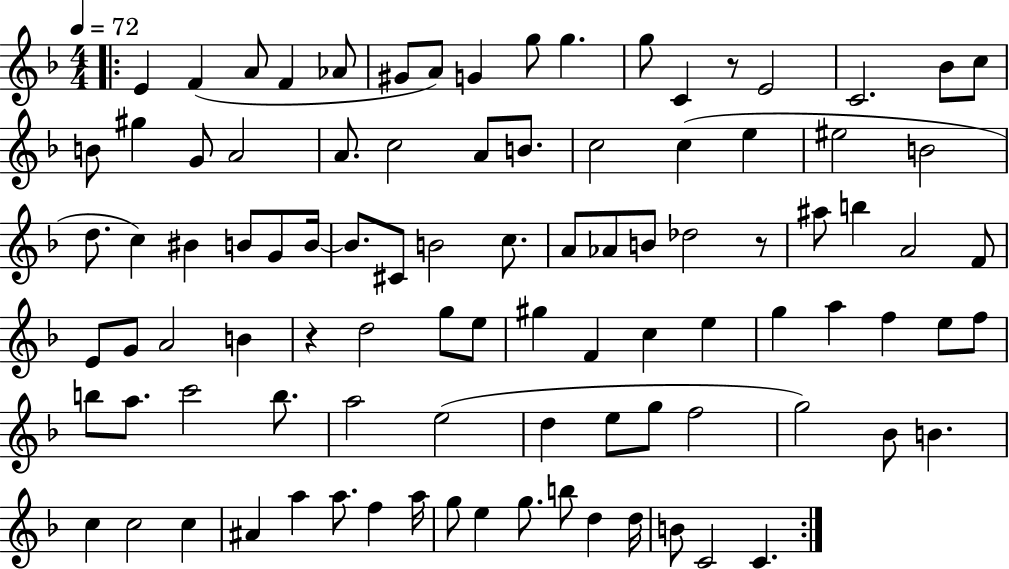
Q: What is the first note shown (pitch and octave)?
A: E4